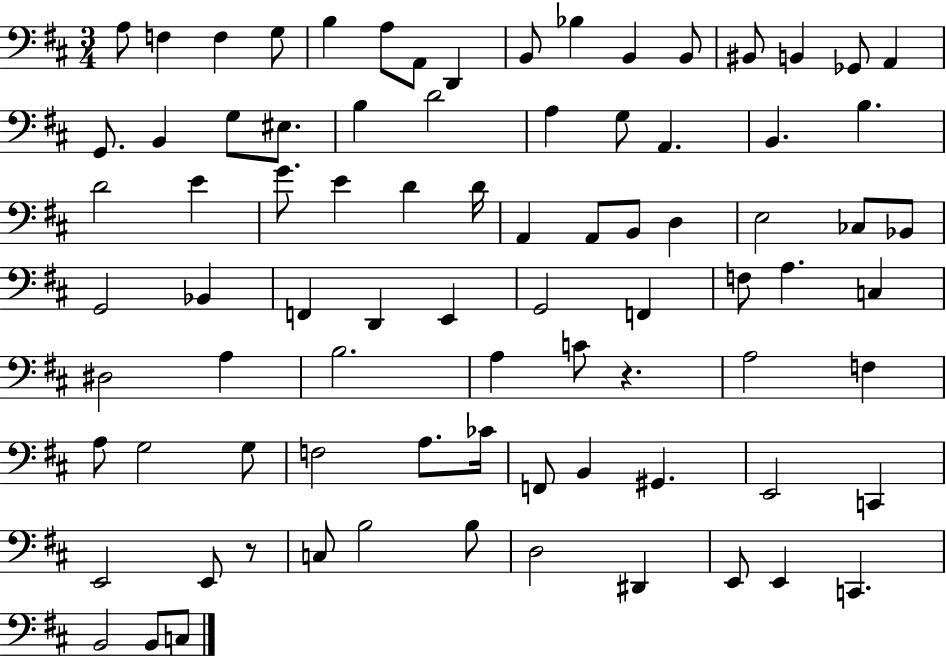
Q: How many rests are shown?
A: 2